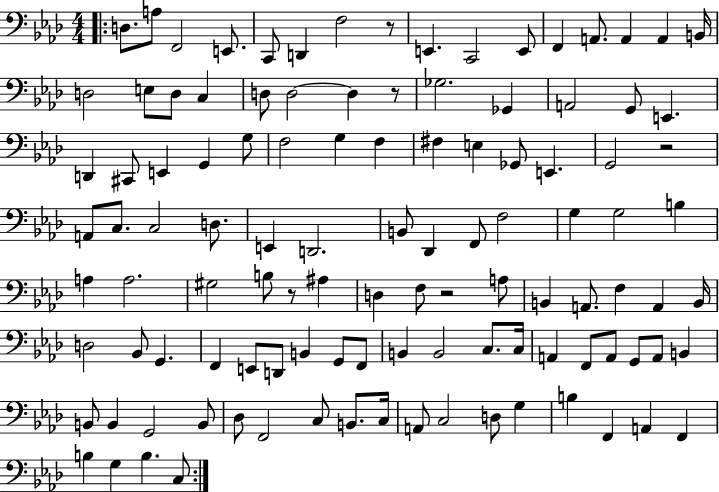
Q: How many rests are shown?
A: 5